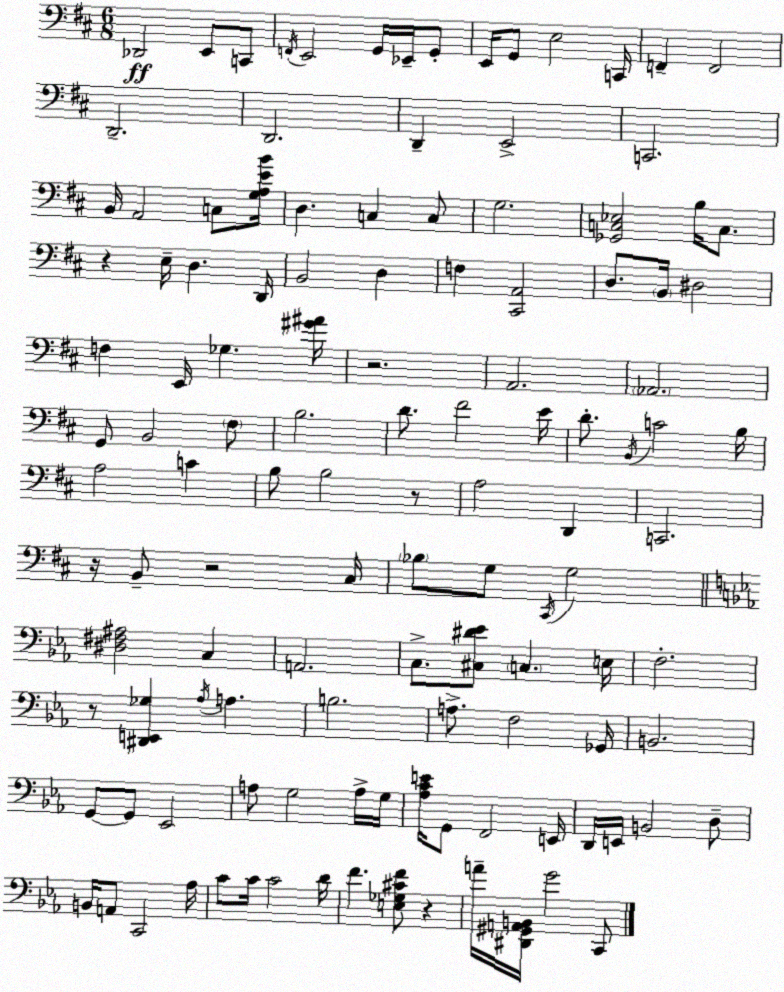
X:1
T:
M:6/8
L:1/8
K:D clef=bass
!ff!_D,,4 E,, =C,, | {/=F,,/2} E,,4 G,,/2 !tenuto!_E,,/2 .G,, | E,,/2 G,, E,4 =C,,/2 | !tenuto!=F,,2 =F,,4 |
!tenuto!D,,6 | D,,6 | !tenuto!D,,2 !accent!E,,4 | =C,,6 |
B,,/2 A,,4 =C, [G,A,EB]/2 | D,3 =C,2 =C, | G,6 | [_G,,=C,_E,]4 B,/2 =C,3/2 |
z2 !tenuto!E,/2 D,3 D,,/2 | B,,4 D,2 | =F,2 [C,,A,,]4 | D,3/2 B,,/2 ^D,4 |
=F,2 E,,/2 _G,3 [^G^A]/2 | z6 | A,,6 | _A,,6 |
G,, B,,4 F, | B,6 | D3/2 F4 E/2 | .D3/2 {/B,,/2} =C4 B,/2 |
A,4 =C2 | B, B,4 z | A,4 D,,2 | =C,,6 |
z/2 !tenuto!B,, z4 C,/2 | _B, G, {/C,,/2} G,4 ||
K:Cm clef=bass
[^D,^F,^A,]4 C,2 | =A,,6 | !accent!C,3/2 [^C,^DE] =C,3 =E,/2 | .F,6 |
z [^D,,=E,,_G,]2 {/A,/2} =A,3 | =B,6 | !accent!=A,3/2 F,4 _G,,/2 | =B,,6 |
G,,- G,, E,,4 | =A, G,4 !accent!=A,/2 G,/2 | [A,C=E]/2 G,, F,,4 =E,,/2 | D,,/2 =E,,/2 =B,,4 !tenuto!D, |
=B,,/2 =A,, C,,4 _A,/2 | C C/2 C4 D/2 | F3 [=E,_G,^CF] z2 | !tenuto!=A/2 [^D,,^G,,=A,,=B,,]/2 =G4 C,, |]